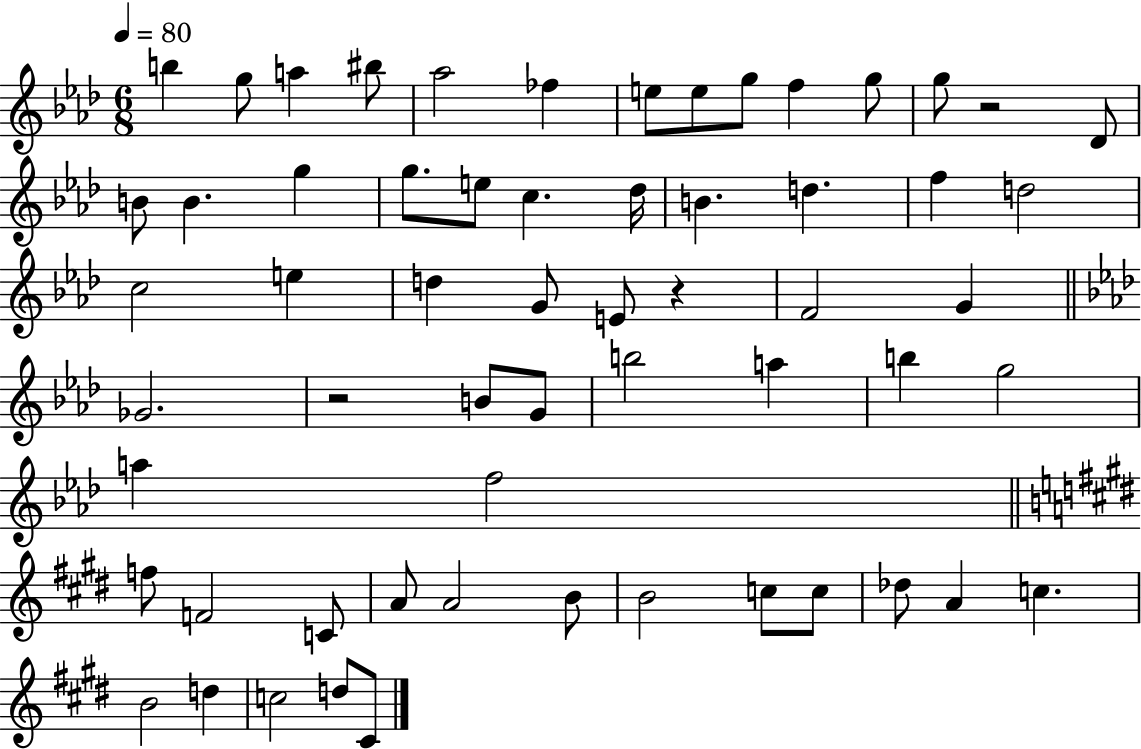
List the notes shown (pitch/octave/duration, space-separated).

B5/q G5/e A5/q B#5/e Ab5/h Fb5/q E5/e E5/e G5/e F5/q G5/e G5/e R/h Db4/e B4/e B4/q. G5/q G5/e. E5/e C5/q. Db5/s B4/q. D5/q. F5/q D5/h C5/h E5/q D5/q G4/e E4/e R/q F4/h G4/q Gb4/h. R/h B4/e G4/e B5/h A5/q B5/q G5/h A5/q F5/h F5/e F4/h C4/e A4/e A4/h B4/e B4/h C5/e C5/e Db5/e A4/q C5/q. B4/h D5/q C5/h D5/e C#4/e